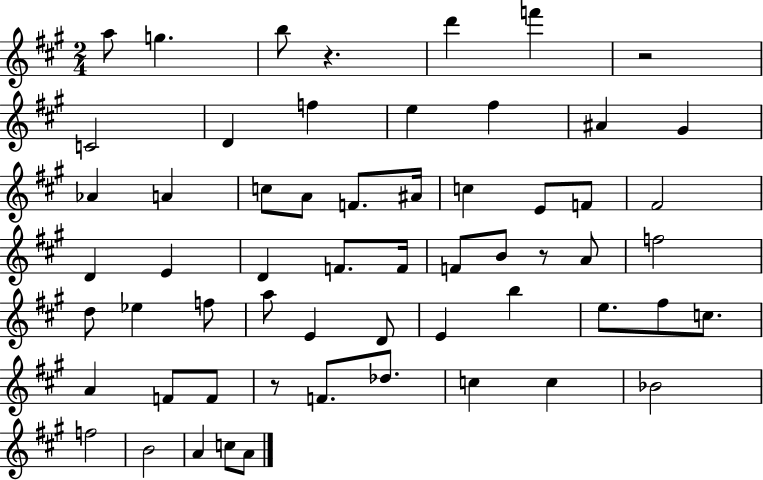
{
  \clef treble
  \numericTimeSignature
  \time 2/4
  \key a \major
  a''8 g''4. | b''8 r4. | d'''4 f'''4 | r2 | \break c'2 | d'4 f''4 | e''4 fis''4 | ais'4 gis'4 | \break aes'4 a'4 | c''8 a'8 f'8. ais'16 | c''4 e'8 f'8 | fis'2 | \break d'4 e'4 | d'4 f'8. f'16 | f'8 b'8 r8 a'8 | f''2 | \break d''8 ees''4 f''8 | a''8 e'4 d'8 | e'4 b''4 | e''8. fis''8 c''8. | \break a'4 f'8 f'8 | r8 f'8. des''8. | c''4 c''4 | bes'2 | \break f''2 | b'2 | a'4 c''8 a'8 | \bar "|."
}